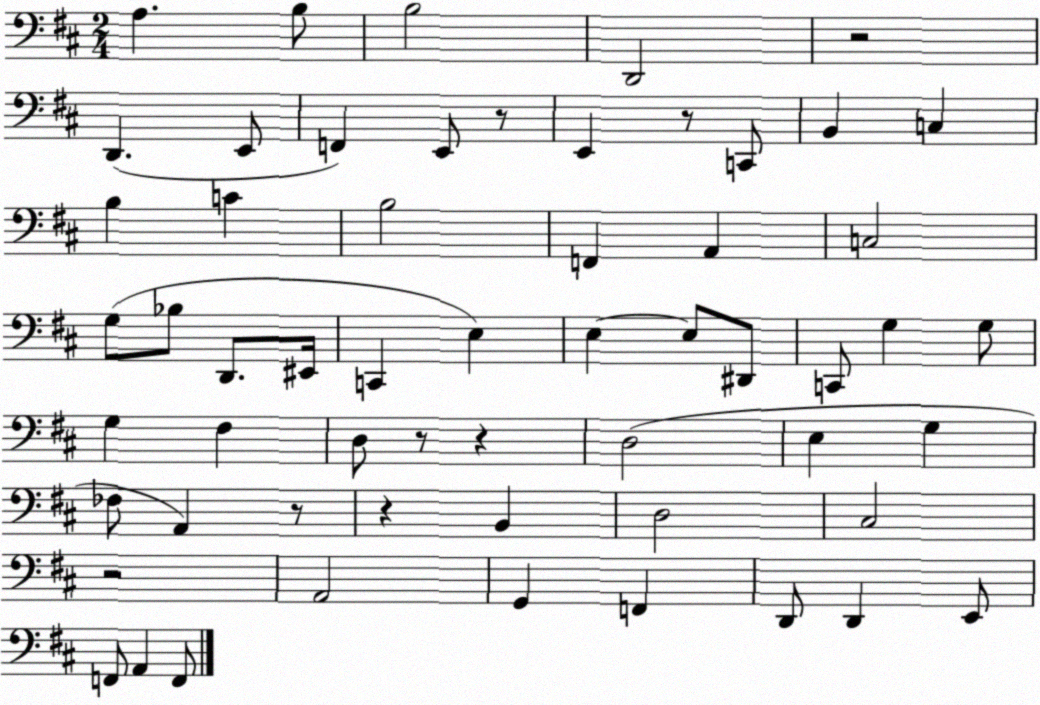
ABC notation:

X:1
T:
M:2/4
L:1/8
K:D clef=bass
A,3 B, | B,4 | D,,4 | z4 |
(D,,3 E,, | =F,,2) E,, z | E,,2 z =C,, | B,,2 =C,2 |
B,2 =C2 | B,4 | =F,,2 A,,2 | =C,4 |
(G, _B, D,,3/2 ^E,,/2 | =C,,2 E,2) | E,2- E, ^D,, | =C,, G,2 G, |
G,2 F,2 | D, z z2 | (D,4 | E,2 G,2 |
_F, A,,2) z | z2 B,,2 | D,4 | C,4 |
z4 | A,,4 | G,,2 =F,,2 | D,, D,,2 E,, |
=F,, A,,2 =F,, |]